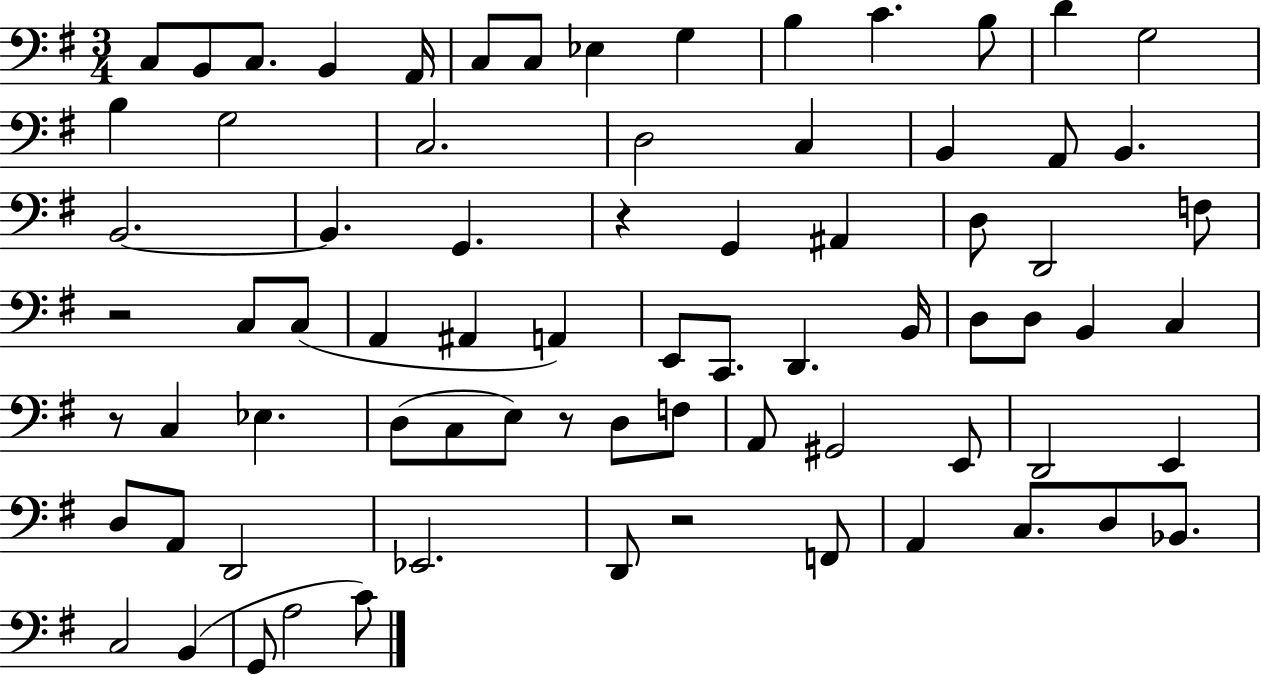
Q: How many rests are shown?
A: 5